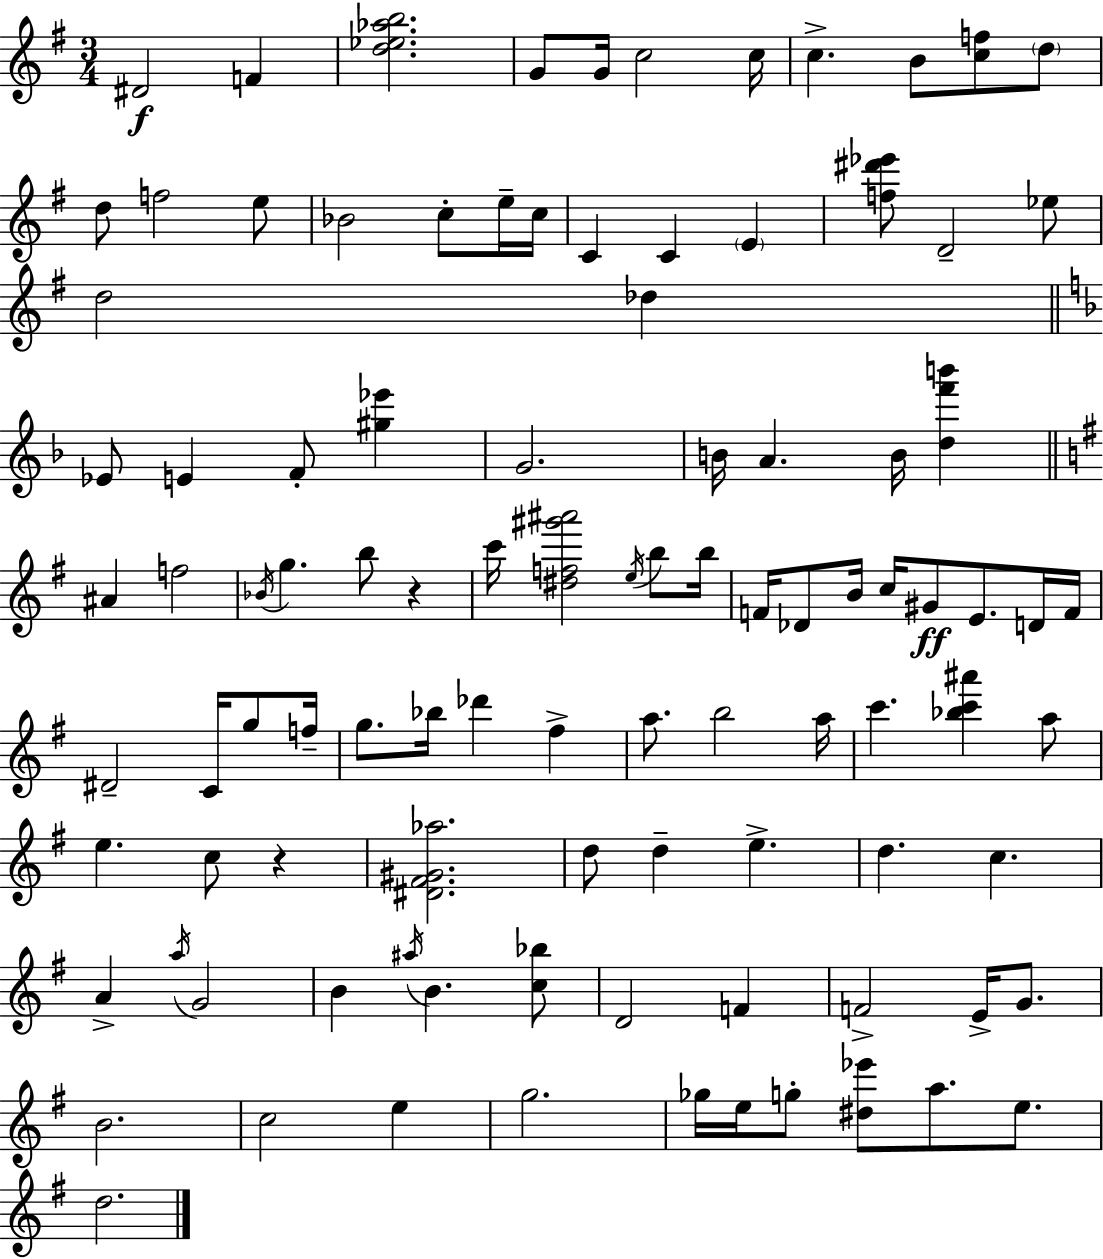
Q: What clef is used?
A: treble